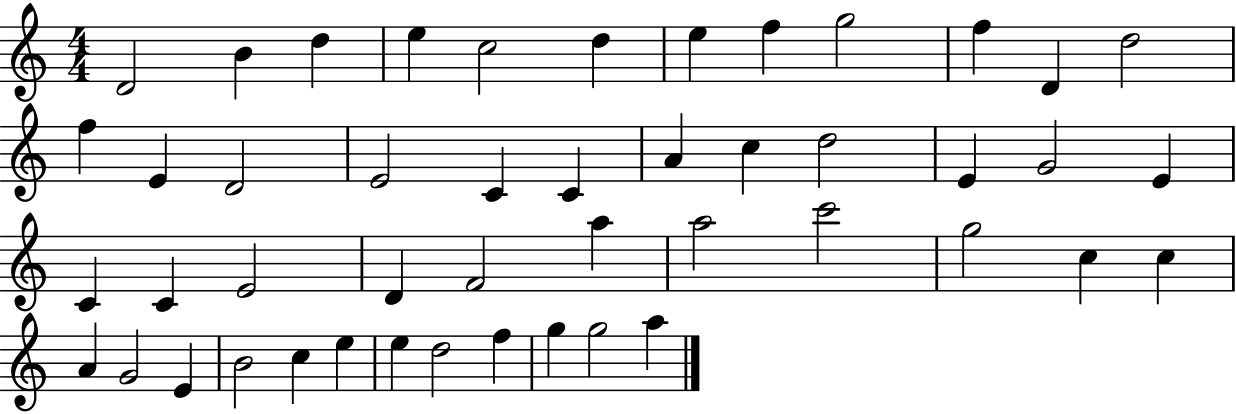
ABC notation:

X:1
T:
M:4/4
L:1/8
K:C
D4 B2 d2 | e2 c4 d2 | e2 f2 g4 | f2 D2 d4 |
f2 E2 D4 | E4 C2 C2 | A2 c2 d4 | E2 G4 E2 |
C2 C2 E4 | D2 F4 a2 | a4 c'4 | g4 c2 c2 |
A2 G4 E2 | B4 c2 e2 | e2 d4 f2 | g2 g4 a2 |]